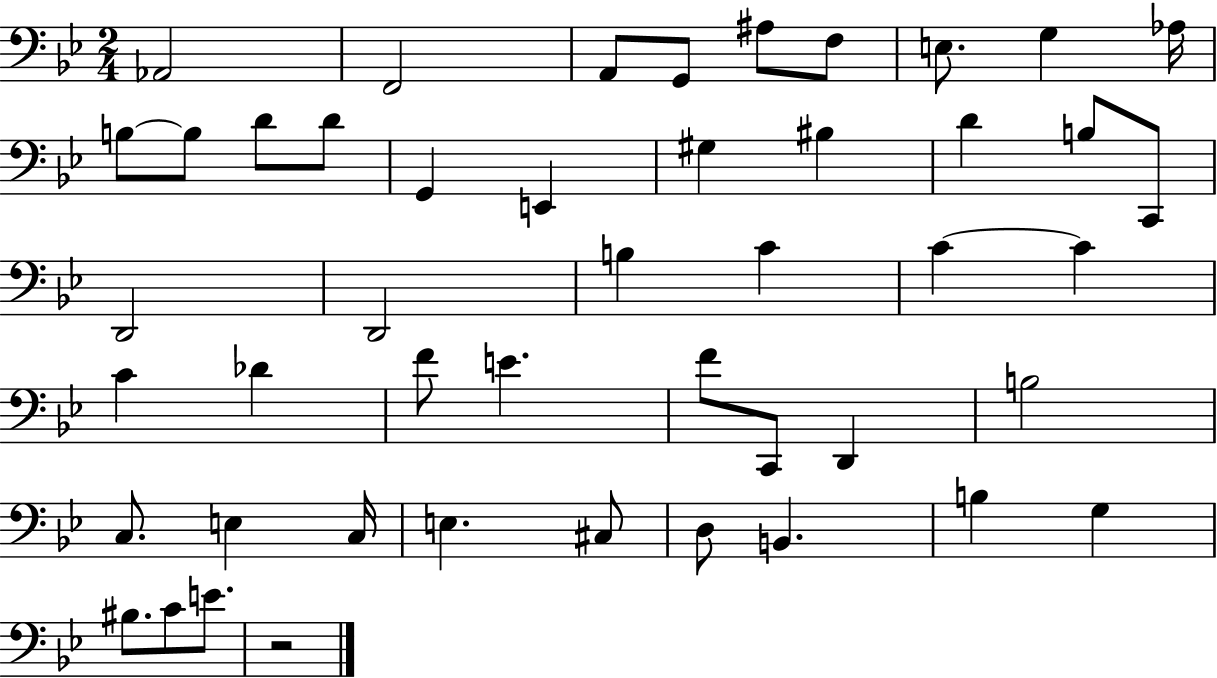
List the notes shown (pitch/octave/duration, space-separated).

Ab2/h F2/h A2/e G2/e A#3/e F3/e E3/e. G3/q Ab3/s B3/e B3/e D4/e D4/e G2/q E2/q G#3/q B#3/q D4/q B3/e C2/e D2/h D2/h B3/q C4/q C4/q C4/q C4/q Db4/q F4/e E4/q. F4/e C2/e D2/q B3/h C3/e. E3/q C3/s E3/q. C#3/e D3/e B2/q. B3/q G3/q B#3/e. C4/e E4/e. R/h